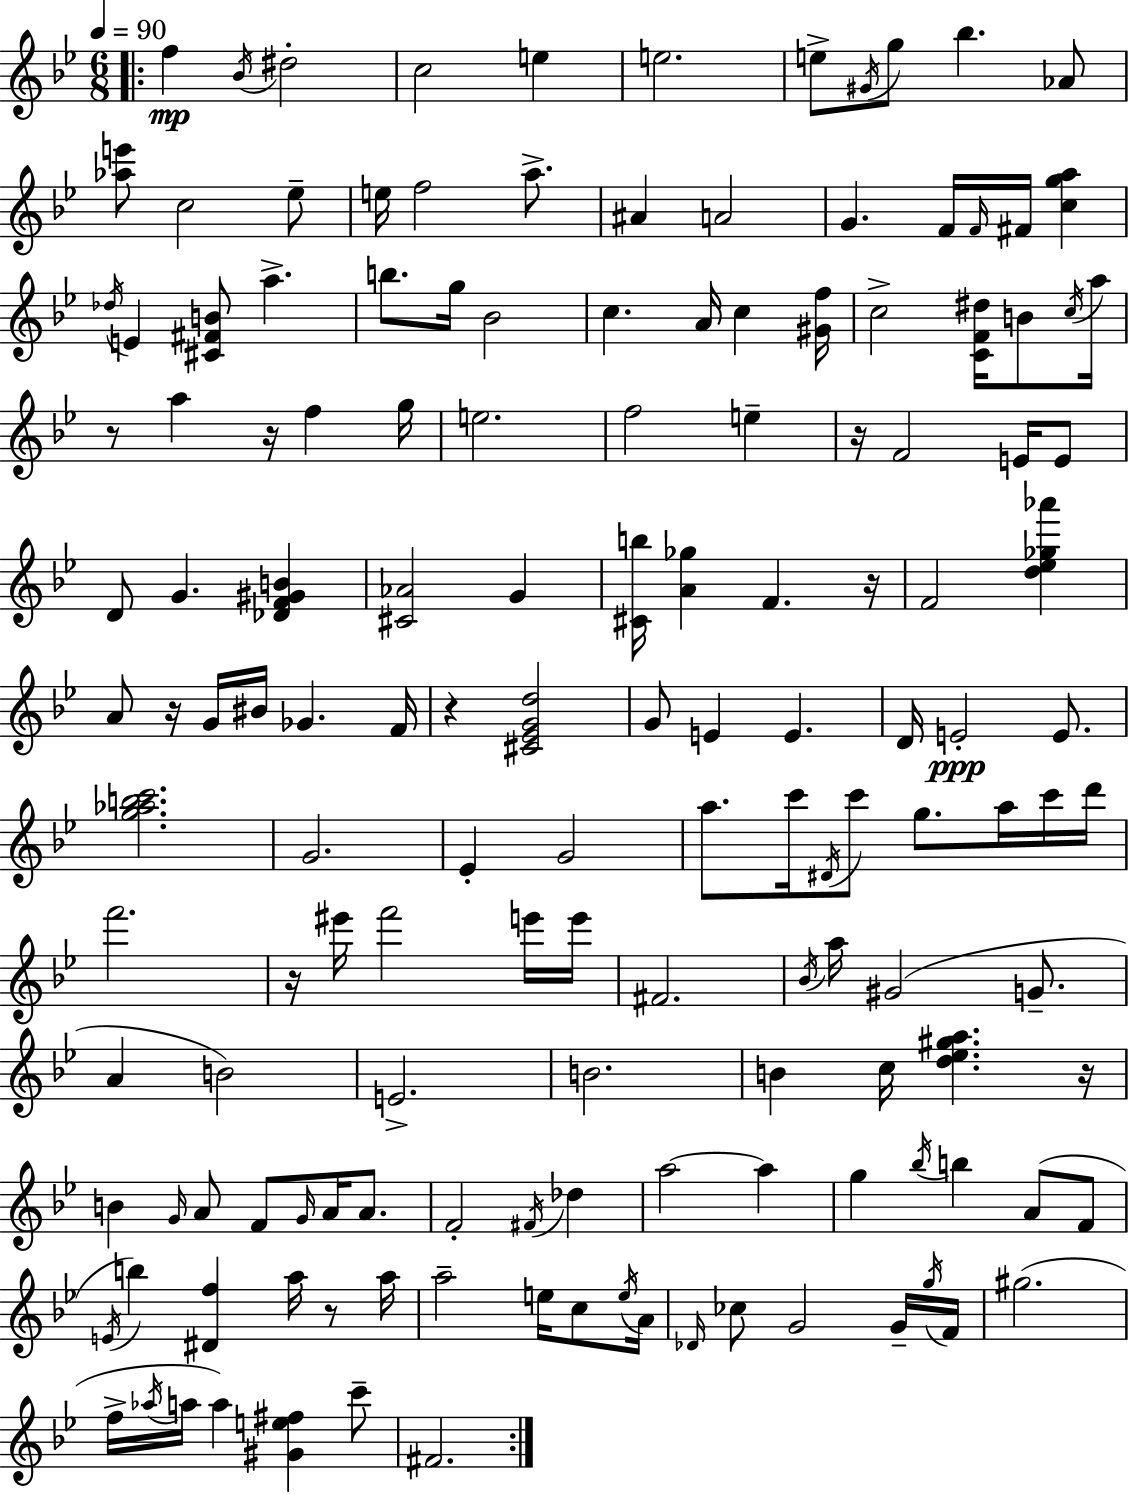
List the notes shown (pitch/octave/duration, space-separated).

F5/q {Bb4/s} D#5/h C5/h E5/q E5/h. E5/e {G#4/s} G5/e Bb5/q. Ab4/e [Ab5,E6]/e C5/h Eb5/e E5/s F5/h A5/e. A#4/q A4/h G4/q. F4/s {F4/s} F#4/s [C5,G5,A5]/q {Db5/s} E4/q [C#4,F#4,B4]/e A5/q. B5/e. G5/s Bb4/h C5/q. A4/s C5/q [G#4,F5]/s C5/h [C4,F4,D#5]/s B4/e {C5/s} A5/s R/e A5/q R/s F5/q G5/s E5/h. F5/h E5/q R/s F4/h E4/s E4/e D4/e G4/q. [Db4,F4,G#4,B4]/q [C#4,Ab4]/h G4/q [C#4,B5]/s [A4,Gb5]/q F4/q. R/s F4/h [D5,Eb5,Gb5,Ab6]/q A4/e R/s G4/s B#4/s Gb4/q. F4/s R/q [C#4,Eb4,G4,D5]/h G4/e E4/q E4/q. D4/s E4/h E4/e. [G5,Ab5,B5,C6]/h. G4/h. Eb4/q G4/h A5/e. C6/s {D#4/s} C6/e G5/e. A5/s C6/s D6/s F6/h. R/s E#6/s F6/h E6/s E6/s F#4/h. {Bb4/s} A5/s G#4/h G4/e. A4/q B4/h E4/h. B4/h. B4/q C5/s [D5,Eb5,G#5,A5]/q. R/s B4/q {G4/s} A4/e F4/e {G4/s} A4/s A4/e. F4/h {F#4/s} Db5/q A5/h A5/q G5/q {Bb5/s} B5/q A4/e F4/e {E4/s} B5/q [D#4,F5]/q A5/s R/e A5/s A5/h E5/s C5/e {E5/s} A4/s {Db4/s} Cb5/e G4/h G4/s {G5/s} F4/s G#5/h. F5/s {Ab5/s} A5/s A5/q [G#4,E5,F#5]/q C6/e F#4/h.